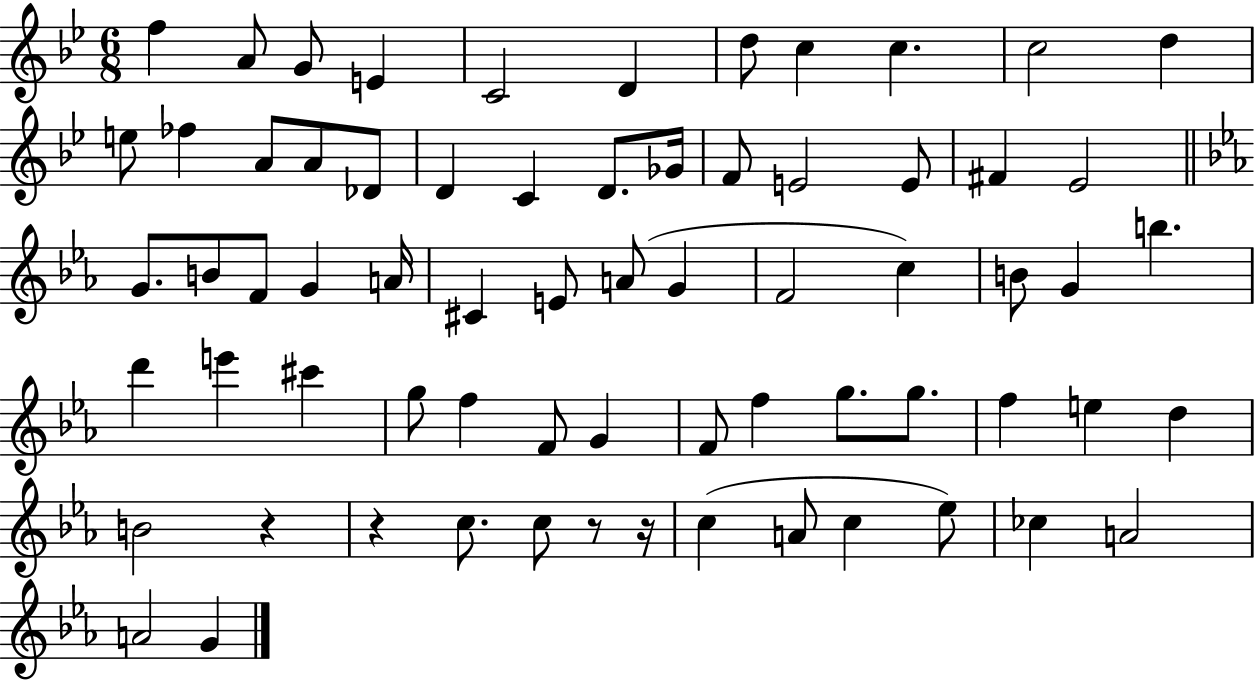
{
  \clef treble
  \numericTimeSignature
  \time 6/8
  \key bes \major
  f''4 a'8 g'8 e'4 | c'2 d'4 | d''8 c''4 c''4. | c''2 d''4 | \break e''8 fes''4 a'8 a'8 des'8 | d'4 c'4 d'8. ges'16 | f'8 e'2 e'8 | fis'4 ees'2 | \break \bar "||" \break \key ees \major g'8. b'8 f'8 g'4 a'16 | cis'4 e'8 a'8( g'4 | f'2 c''4) | b'8 g'4 b''4. | \break d'''4 e'''4 cis'''4 | g''8 f''4 f'8 g'4 | f'8 f''4 g''8. g''8. | f''4 e''4 d''4 | \break b'2 r4 | r4 c''8. c''8 r8 r16 | c''4( a'8 c''4 ees''8) | ces''4 a'2 | \break a'2 g'4 | \bar "|."
}